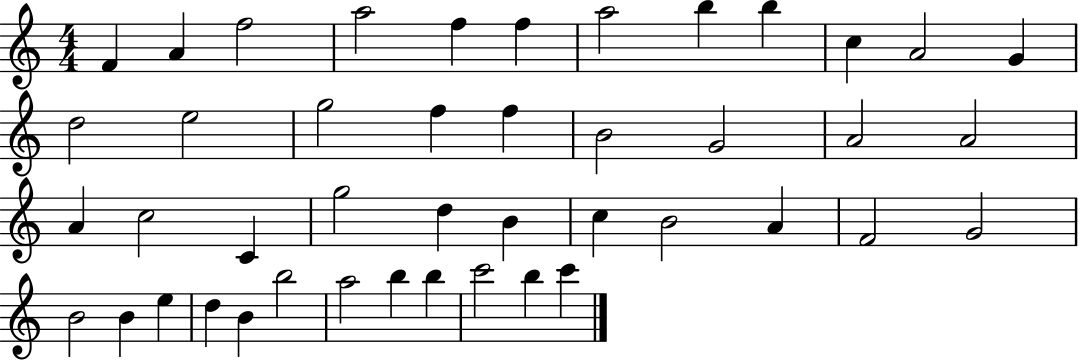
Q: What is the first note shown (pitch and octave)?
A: F4